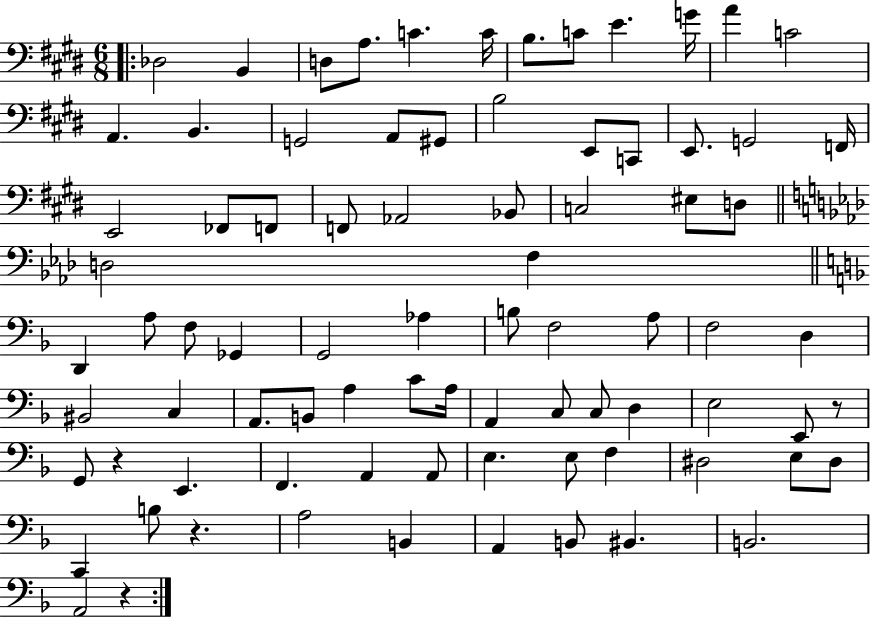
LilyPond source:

{
  \clef bass
  \numericTimeSignature
  \time 6/8
  \key e \major
  \repeat volta 2 { \bar ".|:" des2 b,4 | d8 a8. c'4. c'16 | b8. c'8 e'4. g'16 | a'4 c'2 | \break a,4. b,4. | g,2 a,8 gis,8 | b2 e,8 c,8 | e,8. g,2 f,16 | \break e,2 fes,8 f,8 | f,8 aes,2 bes,8 | c2 eis8 d8 | \bar "||" \break \key aes \major d2 f4 | \bar "||" \break \key f \major d,4 a8 f8 ges,4 | g,2 aes4 | b8 f2 a8 | f2 d4 | \break bis,2 c4 | a,8. b,8 a4 c'8 a16 | a,4 c8 c8 d4 | e2 e,8 r8 | \break g,8 r4 e,4. | f,4. a,4 a,8 | e4. e8 f4 | dis2 e8 dis8 | \break c,4 b8 r4. | a2 b,4 | a,4 b,8 bis,4. | b,2. | \break a,2 r4 | }
}